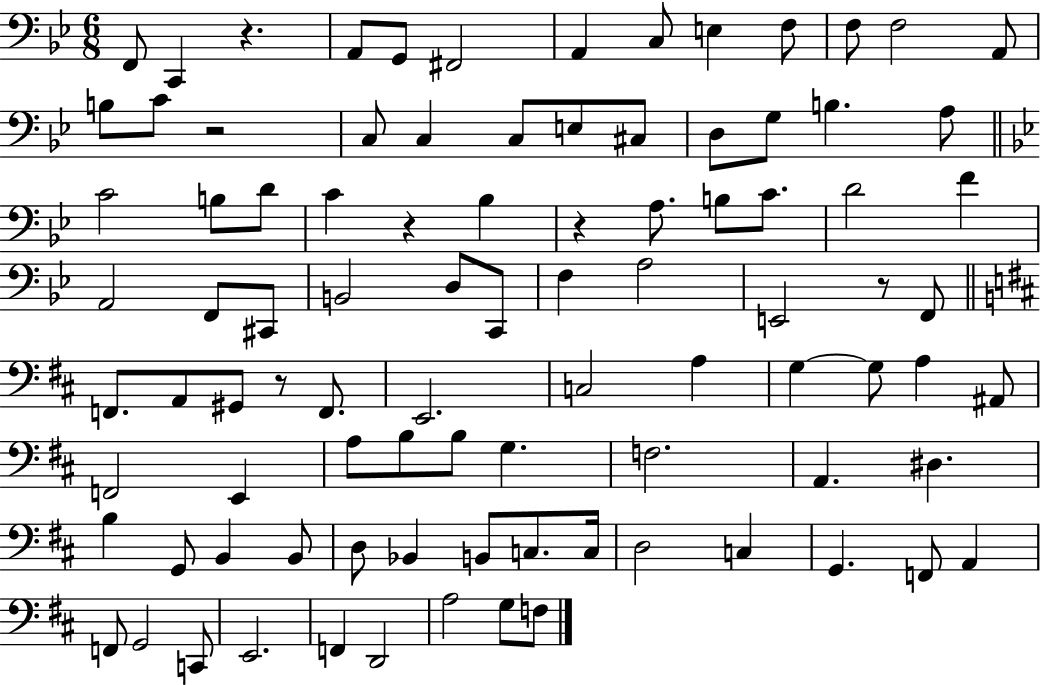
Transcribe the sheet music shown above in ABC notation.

X:1
T:
M:6/8
L:1/8
K:Bb clef=bass
F,, C,,2 z3 | A,, G,, ^F,,4 | A,,2 C, =E,2 F, | F, F,4 A,, |
=B, C z4 | C, C,2 C, =E, ^C, | D, G, =B,3 A, ||
K:Gm clef=bass
C4 =B, D | C2 z2 B,2 | z2 A,3/2 =B, C3/2 | D4 F2 |
A,,4 F,, ^C,, | =B,,4 D, C,, | F,2 A,4 | =E,,4 z F,, ||
K:D clef=bass
=F,,3/2 A,, ^G,, z =F,,3/2 | E,,6 | =C,4 A,2 | G,2- G, A,2 ^A,, |
=F,,4 E,,2 | A, B, B, G,3 | =F,6 | A,,3 ^D,3 |
B,2 G,, B,,2 B,, | D, _B,,2 =B,, =C,3/2 =C,/2 | D,4 =C,2 | G,,3 =F,, A,,2 |
=F,, G,,4 =C,, | E,,6 | =F,,2 D,,4 | A,4 G, =F, |]